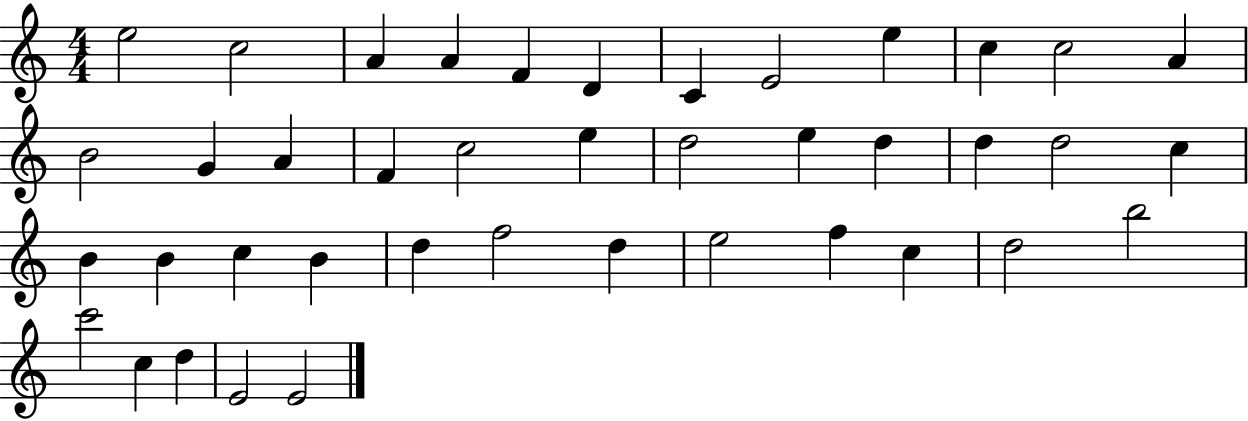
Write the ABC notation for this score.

X:1
T:
M:4/4
L:1/8
K:C
e4 c4 | A2 A2 F2 D2 | C2 E4 e2 | c2 c4 A2 |
B4 G2 A2 | F2 c4 e2 | d4 e2 d2 | d2 d4 c2 |
B2 B2 c2 B2 | d2 f4 d2 | e4 f2 c2 | d4 b4 |
c'4 c2 d2 | E4 E4 |]